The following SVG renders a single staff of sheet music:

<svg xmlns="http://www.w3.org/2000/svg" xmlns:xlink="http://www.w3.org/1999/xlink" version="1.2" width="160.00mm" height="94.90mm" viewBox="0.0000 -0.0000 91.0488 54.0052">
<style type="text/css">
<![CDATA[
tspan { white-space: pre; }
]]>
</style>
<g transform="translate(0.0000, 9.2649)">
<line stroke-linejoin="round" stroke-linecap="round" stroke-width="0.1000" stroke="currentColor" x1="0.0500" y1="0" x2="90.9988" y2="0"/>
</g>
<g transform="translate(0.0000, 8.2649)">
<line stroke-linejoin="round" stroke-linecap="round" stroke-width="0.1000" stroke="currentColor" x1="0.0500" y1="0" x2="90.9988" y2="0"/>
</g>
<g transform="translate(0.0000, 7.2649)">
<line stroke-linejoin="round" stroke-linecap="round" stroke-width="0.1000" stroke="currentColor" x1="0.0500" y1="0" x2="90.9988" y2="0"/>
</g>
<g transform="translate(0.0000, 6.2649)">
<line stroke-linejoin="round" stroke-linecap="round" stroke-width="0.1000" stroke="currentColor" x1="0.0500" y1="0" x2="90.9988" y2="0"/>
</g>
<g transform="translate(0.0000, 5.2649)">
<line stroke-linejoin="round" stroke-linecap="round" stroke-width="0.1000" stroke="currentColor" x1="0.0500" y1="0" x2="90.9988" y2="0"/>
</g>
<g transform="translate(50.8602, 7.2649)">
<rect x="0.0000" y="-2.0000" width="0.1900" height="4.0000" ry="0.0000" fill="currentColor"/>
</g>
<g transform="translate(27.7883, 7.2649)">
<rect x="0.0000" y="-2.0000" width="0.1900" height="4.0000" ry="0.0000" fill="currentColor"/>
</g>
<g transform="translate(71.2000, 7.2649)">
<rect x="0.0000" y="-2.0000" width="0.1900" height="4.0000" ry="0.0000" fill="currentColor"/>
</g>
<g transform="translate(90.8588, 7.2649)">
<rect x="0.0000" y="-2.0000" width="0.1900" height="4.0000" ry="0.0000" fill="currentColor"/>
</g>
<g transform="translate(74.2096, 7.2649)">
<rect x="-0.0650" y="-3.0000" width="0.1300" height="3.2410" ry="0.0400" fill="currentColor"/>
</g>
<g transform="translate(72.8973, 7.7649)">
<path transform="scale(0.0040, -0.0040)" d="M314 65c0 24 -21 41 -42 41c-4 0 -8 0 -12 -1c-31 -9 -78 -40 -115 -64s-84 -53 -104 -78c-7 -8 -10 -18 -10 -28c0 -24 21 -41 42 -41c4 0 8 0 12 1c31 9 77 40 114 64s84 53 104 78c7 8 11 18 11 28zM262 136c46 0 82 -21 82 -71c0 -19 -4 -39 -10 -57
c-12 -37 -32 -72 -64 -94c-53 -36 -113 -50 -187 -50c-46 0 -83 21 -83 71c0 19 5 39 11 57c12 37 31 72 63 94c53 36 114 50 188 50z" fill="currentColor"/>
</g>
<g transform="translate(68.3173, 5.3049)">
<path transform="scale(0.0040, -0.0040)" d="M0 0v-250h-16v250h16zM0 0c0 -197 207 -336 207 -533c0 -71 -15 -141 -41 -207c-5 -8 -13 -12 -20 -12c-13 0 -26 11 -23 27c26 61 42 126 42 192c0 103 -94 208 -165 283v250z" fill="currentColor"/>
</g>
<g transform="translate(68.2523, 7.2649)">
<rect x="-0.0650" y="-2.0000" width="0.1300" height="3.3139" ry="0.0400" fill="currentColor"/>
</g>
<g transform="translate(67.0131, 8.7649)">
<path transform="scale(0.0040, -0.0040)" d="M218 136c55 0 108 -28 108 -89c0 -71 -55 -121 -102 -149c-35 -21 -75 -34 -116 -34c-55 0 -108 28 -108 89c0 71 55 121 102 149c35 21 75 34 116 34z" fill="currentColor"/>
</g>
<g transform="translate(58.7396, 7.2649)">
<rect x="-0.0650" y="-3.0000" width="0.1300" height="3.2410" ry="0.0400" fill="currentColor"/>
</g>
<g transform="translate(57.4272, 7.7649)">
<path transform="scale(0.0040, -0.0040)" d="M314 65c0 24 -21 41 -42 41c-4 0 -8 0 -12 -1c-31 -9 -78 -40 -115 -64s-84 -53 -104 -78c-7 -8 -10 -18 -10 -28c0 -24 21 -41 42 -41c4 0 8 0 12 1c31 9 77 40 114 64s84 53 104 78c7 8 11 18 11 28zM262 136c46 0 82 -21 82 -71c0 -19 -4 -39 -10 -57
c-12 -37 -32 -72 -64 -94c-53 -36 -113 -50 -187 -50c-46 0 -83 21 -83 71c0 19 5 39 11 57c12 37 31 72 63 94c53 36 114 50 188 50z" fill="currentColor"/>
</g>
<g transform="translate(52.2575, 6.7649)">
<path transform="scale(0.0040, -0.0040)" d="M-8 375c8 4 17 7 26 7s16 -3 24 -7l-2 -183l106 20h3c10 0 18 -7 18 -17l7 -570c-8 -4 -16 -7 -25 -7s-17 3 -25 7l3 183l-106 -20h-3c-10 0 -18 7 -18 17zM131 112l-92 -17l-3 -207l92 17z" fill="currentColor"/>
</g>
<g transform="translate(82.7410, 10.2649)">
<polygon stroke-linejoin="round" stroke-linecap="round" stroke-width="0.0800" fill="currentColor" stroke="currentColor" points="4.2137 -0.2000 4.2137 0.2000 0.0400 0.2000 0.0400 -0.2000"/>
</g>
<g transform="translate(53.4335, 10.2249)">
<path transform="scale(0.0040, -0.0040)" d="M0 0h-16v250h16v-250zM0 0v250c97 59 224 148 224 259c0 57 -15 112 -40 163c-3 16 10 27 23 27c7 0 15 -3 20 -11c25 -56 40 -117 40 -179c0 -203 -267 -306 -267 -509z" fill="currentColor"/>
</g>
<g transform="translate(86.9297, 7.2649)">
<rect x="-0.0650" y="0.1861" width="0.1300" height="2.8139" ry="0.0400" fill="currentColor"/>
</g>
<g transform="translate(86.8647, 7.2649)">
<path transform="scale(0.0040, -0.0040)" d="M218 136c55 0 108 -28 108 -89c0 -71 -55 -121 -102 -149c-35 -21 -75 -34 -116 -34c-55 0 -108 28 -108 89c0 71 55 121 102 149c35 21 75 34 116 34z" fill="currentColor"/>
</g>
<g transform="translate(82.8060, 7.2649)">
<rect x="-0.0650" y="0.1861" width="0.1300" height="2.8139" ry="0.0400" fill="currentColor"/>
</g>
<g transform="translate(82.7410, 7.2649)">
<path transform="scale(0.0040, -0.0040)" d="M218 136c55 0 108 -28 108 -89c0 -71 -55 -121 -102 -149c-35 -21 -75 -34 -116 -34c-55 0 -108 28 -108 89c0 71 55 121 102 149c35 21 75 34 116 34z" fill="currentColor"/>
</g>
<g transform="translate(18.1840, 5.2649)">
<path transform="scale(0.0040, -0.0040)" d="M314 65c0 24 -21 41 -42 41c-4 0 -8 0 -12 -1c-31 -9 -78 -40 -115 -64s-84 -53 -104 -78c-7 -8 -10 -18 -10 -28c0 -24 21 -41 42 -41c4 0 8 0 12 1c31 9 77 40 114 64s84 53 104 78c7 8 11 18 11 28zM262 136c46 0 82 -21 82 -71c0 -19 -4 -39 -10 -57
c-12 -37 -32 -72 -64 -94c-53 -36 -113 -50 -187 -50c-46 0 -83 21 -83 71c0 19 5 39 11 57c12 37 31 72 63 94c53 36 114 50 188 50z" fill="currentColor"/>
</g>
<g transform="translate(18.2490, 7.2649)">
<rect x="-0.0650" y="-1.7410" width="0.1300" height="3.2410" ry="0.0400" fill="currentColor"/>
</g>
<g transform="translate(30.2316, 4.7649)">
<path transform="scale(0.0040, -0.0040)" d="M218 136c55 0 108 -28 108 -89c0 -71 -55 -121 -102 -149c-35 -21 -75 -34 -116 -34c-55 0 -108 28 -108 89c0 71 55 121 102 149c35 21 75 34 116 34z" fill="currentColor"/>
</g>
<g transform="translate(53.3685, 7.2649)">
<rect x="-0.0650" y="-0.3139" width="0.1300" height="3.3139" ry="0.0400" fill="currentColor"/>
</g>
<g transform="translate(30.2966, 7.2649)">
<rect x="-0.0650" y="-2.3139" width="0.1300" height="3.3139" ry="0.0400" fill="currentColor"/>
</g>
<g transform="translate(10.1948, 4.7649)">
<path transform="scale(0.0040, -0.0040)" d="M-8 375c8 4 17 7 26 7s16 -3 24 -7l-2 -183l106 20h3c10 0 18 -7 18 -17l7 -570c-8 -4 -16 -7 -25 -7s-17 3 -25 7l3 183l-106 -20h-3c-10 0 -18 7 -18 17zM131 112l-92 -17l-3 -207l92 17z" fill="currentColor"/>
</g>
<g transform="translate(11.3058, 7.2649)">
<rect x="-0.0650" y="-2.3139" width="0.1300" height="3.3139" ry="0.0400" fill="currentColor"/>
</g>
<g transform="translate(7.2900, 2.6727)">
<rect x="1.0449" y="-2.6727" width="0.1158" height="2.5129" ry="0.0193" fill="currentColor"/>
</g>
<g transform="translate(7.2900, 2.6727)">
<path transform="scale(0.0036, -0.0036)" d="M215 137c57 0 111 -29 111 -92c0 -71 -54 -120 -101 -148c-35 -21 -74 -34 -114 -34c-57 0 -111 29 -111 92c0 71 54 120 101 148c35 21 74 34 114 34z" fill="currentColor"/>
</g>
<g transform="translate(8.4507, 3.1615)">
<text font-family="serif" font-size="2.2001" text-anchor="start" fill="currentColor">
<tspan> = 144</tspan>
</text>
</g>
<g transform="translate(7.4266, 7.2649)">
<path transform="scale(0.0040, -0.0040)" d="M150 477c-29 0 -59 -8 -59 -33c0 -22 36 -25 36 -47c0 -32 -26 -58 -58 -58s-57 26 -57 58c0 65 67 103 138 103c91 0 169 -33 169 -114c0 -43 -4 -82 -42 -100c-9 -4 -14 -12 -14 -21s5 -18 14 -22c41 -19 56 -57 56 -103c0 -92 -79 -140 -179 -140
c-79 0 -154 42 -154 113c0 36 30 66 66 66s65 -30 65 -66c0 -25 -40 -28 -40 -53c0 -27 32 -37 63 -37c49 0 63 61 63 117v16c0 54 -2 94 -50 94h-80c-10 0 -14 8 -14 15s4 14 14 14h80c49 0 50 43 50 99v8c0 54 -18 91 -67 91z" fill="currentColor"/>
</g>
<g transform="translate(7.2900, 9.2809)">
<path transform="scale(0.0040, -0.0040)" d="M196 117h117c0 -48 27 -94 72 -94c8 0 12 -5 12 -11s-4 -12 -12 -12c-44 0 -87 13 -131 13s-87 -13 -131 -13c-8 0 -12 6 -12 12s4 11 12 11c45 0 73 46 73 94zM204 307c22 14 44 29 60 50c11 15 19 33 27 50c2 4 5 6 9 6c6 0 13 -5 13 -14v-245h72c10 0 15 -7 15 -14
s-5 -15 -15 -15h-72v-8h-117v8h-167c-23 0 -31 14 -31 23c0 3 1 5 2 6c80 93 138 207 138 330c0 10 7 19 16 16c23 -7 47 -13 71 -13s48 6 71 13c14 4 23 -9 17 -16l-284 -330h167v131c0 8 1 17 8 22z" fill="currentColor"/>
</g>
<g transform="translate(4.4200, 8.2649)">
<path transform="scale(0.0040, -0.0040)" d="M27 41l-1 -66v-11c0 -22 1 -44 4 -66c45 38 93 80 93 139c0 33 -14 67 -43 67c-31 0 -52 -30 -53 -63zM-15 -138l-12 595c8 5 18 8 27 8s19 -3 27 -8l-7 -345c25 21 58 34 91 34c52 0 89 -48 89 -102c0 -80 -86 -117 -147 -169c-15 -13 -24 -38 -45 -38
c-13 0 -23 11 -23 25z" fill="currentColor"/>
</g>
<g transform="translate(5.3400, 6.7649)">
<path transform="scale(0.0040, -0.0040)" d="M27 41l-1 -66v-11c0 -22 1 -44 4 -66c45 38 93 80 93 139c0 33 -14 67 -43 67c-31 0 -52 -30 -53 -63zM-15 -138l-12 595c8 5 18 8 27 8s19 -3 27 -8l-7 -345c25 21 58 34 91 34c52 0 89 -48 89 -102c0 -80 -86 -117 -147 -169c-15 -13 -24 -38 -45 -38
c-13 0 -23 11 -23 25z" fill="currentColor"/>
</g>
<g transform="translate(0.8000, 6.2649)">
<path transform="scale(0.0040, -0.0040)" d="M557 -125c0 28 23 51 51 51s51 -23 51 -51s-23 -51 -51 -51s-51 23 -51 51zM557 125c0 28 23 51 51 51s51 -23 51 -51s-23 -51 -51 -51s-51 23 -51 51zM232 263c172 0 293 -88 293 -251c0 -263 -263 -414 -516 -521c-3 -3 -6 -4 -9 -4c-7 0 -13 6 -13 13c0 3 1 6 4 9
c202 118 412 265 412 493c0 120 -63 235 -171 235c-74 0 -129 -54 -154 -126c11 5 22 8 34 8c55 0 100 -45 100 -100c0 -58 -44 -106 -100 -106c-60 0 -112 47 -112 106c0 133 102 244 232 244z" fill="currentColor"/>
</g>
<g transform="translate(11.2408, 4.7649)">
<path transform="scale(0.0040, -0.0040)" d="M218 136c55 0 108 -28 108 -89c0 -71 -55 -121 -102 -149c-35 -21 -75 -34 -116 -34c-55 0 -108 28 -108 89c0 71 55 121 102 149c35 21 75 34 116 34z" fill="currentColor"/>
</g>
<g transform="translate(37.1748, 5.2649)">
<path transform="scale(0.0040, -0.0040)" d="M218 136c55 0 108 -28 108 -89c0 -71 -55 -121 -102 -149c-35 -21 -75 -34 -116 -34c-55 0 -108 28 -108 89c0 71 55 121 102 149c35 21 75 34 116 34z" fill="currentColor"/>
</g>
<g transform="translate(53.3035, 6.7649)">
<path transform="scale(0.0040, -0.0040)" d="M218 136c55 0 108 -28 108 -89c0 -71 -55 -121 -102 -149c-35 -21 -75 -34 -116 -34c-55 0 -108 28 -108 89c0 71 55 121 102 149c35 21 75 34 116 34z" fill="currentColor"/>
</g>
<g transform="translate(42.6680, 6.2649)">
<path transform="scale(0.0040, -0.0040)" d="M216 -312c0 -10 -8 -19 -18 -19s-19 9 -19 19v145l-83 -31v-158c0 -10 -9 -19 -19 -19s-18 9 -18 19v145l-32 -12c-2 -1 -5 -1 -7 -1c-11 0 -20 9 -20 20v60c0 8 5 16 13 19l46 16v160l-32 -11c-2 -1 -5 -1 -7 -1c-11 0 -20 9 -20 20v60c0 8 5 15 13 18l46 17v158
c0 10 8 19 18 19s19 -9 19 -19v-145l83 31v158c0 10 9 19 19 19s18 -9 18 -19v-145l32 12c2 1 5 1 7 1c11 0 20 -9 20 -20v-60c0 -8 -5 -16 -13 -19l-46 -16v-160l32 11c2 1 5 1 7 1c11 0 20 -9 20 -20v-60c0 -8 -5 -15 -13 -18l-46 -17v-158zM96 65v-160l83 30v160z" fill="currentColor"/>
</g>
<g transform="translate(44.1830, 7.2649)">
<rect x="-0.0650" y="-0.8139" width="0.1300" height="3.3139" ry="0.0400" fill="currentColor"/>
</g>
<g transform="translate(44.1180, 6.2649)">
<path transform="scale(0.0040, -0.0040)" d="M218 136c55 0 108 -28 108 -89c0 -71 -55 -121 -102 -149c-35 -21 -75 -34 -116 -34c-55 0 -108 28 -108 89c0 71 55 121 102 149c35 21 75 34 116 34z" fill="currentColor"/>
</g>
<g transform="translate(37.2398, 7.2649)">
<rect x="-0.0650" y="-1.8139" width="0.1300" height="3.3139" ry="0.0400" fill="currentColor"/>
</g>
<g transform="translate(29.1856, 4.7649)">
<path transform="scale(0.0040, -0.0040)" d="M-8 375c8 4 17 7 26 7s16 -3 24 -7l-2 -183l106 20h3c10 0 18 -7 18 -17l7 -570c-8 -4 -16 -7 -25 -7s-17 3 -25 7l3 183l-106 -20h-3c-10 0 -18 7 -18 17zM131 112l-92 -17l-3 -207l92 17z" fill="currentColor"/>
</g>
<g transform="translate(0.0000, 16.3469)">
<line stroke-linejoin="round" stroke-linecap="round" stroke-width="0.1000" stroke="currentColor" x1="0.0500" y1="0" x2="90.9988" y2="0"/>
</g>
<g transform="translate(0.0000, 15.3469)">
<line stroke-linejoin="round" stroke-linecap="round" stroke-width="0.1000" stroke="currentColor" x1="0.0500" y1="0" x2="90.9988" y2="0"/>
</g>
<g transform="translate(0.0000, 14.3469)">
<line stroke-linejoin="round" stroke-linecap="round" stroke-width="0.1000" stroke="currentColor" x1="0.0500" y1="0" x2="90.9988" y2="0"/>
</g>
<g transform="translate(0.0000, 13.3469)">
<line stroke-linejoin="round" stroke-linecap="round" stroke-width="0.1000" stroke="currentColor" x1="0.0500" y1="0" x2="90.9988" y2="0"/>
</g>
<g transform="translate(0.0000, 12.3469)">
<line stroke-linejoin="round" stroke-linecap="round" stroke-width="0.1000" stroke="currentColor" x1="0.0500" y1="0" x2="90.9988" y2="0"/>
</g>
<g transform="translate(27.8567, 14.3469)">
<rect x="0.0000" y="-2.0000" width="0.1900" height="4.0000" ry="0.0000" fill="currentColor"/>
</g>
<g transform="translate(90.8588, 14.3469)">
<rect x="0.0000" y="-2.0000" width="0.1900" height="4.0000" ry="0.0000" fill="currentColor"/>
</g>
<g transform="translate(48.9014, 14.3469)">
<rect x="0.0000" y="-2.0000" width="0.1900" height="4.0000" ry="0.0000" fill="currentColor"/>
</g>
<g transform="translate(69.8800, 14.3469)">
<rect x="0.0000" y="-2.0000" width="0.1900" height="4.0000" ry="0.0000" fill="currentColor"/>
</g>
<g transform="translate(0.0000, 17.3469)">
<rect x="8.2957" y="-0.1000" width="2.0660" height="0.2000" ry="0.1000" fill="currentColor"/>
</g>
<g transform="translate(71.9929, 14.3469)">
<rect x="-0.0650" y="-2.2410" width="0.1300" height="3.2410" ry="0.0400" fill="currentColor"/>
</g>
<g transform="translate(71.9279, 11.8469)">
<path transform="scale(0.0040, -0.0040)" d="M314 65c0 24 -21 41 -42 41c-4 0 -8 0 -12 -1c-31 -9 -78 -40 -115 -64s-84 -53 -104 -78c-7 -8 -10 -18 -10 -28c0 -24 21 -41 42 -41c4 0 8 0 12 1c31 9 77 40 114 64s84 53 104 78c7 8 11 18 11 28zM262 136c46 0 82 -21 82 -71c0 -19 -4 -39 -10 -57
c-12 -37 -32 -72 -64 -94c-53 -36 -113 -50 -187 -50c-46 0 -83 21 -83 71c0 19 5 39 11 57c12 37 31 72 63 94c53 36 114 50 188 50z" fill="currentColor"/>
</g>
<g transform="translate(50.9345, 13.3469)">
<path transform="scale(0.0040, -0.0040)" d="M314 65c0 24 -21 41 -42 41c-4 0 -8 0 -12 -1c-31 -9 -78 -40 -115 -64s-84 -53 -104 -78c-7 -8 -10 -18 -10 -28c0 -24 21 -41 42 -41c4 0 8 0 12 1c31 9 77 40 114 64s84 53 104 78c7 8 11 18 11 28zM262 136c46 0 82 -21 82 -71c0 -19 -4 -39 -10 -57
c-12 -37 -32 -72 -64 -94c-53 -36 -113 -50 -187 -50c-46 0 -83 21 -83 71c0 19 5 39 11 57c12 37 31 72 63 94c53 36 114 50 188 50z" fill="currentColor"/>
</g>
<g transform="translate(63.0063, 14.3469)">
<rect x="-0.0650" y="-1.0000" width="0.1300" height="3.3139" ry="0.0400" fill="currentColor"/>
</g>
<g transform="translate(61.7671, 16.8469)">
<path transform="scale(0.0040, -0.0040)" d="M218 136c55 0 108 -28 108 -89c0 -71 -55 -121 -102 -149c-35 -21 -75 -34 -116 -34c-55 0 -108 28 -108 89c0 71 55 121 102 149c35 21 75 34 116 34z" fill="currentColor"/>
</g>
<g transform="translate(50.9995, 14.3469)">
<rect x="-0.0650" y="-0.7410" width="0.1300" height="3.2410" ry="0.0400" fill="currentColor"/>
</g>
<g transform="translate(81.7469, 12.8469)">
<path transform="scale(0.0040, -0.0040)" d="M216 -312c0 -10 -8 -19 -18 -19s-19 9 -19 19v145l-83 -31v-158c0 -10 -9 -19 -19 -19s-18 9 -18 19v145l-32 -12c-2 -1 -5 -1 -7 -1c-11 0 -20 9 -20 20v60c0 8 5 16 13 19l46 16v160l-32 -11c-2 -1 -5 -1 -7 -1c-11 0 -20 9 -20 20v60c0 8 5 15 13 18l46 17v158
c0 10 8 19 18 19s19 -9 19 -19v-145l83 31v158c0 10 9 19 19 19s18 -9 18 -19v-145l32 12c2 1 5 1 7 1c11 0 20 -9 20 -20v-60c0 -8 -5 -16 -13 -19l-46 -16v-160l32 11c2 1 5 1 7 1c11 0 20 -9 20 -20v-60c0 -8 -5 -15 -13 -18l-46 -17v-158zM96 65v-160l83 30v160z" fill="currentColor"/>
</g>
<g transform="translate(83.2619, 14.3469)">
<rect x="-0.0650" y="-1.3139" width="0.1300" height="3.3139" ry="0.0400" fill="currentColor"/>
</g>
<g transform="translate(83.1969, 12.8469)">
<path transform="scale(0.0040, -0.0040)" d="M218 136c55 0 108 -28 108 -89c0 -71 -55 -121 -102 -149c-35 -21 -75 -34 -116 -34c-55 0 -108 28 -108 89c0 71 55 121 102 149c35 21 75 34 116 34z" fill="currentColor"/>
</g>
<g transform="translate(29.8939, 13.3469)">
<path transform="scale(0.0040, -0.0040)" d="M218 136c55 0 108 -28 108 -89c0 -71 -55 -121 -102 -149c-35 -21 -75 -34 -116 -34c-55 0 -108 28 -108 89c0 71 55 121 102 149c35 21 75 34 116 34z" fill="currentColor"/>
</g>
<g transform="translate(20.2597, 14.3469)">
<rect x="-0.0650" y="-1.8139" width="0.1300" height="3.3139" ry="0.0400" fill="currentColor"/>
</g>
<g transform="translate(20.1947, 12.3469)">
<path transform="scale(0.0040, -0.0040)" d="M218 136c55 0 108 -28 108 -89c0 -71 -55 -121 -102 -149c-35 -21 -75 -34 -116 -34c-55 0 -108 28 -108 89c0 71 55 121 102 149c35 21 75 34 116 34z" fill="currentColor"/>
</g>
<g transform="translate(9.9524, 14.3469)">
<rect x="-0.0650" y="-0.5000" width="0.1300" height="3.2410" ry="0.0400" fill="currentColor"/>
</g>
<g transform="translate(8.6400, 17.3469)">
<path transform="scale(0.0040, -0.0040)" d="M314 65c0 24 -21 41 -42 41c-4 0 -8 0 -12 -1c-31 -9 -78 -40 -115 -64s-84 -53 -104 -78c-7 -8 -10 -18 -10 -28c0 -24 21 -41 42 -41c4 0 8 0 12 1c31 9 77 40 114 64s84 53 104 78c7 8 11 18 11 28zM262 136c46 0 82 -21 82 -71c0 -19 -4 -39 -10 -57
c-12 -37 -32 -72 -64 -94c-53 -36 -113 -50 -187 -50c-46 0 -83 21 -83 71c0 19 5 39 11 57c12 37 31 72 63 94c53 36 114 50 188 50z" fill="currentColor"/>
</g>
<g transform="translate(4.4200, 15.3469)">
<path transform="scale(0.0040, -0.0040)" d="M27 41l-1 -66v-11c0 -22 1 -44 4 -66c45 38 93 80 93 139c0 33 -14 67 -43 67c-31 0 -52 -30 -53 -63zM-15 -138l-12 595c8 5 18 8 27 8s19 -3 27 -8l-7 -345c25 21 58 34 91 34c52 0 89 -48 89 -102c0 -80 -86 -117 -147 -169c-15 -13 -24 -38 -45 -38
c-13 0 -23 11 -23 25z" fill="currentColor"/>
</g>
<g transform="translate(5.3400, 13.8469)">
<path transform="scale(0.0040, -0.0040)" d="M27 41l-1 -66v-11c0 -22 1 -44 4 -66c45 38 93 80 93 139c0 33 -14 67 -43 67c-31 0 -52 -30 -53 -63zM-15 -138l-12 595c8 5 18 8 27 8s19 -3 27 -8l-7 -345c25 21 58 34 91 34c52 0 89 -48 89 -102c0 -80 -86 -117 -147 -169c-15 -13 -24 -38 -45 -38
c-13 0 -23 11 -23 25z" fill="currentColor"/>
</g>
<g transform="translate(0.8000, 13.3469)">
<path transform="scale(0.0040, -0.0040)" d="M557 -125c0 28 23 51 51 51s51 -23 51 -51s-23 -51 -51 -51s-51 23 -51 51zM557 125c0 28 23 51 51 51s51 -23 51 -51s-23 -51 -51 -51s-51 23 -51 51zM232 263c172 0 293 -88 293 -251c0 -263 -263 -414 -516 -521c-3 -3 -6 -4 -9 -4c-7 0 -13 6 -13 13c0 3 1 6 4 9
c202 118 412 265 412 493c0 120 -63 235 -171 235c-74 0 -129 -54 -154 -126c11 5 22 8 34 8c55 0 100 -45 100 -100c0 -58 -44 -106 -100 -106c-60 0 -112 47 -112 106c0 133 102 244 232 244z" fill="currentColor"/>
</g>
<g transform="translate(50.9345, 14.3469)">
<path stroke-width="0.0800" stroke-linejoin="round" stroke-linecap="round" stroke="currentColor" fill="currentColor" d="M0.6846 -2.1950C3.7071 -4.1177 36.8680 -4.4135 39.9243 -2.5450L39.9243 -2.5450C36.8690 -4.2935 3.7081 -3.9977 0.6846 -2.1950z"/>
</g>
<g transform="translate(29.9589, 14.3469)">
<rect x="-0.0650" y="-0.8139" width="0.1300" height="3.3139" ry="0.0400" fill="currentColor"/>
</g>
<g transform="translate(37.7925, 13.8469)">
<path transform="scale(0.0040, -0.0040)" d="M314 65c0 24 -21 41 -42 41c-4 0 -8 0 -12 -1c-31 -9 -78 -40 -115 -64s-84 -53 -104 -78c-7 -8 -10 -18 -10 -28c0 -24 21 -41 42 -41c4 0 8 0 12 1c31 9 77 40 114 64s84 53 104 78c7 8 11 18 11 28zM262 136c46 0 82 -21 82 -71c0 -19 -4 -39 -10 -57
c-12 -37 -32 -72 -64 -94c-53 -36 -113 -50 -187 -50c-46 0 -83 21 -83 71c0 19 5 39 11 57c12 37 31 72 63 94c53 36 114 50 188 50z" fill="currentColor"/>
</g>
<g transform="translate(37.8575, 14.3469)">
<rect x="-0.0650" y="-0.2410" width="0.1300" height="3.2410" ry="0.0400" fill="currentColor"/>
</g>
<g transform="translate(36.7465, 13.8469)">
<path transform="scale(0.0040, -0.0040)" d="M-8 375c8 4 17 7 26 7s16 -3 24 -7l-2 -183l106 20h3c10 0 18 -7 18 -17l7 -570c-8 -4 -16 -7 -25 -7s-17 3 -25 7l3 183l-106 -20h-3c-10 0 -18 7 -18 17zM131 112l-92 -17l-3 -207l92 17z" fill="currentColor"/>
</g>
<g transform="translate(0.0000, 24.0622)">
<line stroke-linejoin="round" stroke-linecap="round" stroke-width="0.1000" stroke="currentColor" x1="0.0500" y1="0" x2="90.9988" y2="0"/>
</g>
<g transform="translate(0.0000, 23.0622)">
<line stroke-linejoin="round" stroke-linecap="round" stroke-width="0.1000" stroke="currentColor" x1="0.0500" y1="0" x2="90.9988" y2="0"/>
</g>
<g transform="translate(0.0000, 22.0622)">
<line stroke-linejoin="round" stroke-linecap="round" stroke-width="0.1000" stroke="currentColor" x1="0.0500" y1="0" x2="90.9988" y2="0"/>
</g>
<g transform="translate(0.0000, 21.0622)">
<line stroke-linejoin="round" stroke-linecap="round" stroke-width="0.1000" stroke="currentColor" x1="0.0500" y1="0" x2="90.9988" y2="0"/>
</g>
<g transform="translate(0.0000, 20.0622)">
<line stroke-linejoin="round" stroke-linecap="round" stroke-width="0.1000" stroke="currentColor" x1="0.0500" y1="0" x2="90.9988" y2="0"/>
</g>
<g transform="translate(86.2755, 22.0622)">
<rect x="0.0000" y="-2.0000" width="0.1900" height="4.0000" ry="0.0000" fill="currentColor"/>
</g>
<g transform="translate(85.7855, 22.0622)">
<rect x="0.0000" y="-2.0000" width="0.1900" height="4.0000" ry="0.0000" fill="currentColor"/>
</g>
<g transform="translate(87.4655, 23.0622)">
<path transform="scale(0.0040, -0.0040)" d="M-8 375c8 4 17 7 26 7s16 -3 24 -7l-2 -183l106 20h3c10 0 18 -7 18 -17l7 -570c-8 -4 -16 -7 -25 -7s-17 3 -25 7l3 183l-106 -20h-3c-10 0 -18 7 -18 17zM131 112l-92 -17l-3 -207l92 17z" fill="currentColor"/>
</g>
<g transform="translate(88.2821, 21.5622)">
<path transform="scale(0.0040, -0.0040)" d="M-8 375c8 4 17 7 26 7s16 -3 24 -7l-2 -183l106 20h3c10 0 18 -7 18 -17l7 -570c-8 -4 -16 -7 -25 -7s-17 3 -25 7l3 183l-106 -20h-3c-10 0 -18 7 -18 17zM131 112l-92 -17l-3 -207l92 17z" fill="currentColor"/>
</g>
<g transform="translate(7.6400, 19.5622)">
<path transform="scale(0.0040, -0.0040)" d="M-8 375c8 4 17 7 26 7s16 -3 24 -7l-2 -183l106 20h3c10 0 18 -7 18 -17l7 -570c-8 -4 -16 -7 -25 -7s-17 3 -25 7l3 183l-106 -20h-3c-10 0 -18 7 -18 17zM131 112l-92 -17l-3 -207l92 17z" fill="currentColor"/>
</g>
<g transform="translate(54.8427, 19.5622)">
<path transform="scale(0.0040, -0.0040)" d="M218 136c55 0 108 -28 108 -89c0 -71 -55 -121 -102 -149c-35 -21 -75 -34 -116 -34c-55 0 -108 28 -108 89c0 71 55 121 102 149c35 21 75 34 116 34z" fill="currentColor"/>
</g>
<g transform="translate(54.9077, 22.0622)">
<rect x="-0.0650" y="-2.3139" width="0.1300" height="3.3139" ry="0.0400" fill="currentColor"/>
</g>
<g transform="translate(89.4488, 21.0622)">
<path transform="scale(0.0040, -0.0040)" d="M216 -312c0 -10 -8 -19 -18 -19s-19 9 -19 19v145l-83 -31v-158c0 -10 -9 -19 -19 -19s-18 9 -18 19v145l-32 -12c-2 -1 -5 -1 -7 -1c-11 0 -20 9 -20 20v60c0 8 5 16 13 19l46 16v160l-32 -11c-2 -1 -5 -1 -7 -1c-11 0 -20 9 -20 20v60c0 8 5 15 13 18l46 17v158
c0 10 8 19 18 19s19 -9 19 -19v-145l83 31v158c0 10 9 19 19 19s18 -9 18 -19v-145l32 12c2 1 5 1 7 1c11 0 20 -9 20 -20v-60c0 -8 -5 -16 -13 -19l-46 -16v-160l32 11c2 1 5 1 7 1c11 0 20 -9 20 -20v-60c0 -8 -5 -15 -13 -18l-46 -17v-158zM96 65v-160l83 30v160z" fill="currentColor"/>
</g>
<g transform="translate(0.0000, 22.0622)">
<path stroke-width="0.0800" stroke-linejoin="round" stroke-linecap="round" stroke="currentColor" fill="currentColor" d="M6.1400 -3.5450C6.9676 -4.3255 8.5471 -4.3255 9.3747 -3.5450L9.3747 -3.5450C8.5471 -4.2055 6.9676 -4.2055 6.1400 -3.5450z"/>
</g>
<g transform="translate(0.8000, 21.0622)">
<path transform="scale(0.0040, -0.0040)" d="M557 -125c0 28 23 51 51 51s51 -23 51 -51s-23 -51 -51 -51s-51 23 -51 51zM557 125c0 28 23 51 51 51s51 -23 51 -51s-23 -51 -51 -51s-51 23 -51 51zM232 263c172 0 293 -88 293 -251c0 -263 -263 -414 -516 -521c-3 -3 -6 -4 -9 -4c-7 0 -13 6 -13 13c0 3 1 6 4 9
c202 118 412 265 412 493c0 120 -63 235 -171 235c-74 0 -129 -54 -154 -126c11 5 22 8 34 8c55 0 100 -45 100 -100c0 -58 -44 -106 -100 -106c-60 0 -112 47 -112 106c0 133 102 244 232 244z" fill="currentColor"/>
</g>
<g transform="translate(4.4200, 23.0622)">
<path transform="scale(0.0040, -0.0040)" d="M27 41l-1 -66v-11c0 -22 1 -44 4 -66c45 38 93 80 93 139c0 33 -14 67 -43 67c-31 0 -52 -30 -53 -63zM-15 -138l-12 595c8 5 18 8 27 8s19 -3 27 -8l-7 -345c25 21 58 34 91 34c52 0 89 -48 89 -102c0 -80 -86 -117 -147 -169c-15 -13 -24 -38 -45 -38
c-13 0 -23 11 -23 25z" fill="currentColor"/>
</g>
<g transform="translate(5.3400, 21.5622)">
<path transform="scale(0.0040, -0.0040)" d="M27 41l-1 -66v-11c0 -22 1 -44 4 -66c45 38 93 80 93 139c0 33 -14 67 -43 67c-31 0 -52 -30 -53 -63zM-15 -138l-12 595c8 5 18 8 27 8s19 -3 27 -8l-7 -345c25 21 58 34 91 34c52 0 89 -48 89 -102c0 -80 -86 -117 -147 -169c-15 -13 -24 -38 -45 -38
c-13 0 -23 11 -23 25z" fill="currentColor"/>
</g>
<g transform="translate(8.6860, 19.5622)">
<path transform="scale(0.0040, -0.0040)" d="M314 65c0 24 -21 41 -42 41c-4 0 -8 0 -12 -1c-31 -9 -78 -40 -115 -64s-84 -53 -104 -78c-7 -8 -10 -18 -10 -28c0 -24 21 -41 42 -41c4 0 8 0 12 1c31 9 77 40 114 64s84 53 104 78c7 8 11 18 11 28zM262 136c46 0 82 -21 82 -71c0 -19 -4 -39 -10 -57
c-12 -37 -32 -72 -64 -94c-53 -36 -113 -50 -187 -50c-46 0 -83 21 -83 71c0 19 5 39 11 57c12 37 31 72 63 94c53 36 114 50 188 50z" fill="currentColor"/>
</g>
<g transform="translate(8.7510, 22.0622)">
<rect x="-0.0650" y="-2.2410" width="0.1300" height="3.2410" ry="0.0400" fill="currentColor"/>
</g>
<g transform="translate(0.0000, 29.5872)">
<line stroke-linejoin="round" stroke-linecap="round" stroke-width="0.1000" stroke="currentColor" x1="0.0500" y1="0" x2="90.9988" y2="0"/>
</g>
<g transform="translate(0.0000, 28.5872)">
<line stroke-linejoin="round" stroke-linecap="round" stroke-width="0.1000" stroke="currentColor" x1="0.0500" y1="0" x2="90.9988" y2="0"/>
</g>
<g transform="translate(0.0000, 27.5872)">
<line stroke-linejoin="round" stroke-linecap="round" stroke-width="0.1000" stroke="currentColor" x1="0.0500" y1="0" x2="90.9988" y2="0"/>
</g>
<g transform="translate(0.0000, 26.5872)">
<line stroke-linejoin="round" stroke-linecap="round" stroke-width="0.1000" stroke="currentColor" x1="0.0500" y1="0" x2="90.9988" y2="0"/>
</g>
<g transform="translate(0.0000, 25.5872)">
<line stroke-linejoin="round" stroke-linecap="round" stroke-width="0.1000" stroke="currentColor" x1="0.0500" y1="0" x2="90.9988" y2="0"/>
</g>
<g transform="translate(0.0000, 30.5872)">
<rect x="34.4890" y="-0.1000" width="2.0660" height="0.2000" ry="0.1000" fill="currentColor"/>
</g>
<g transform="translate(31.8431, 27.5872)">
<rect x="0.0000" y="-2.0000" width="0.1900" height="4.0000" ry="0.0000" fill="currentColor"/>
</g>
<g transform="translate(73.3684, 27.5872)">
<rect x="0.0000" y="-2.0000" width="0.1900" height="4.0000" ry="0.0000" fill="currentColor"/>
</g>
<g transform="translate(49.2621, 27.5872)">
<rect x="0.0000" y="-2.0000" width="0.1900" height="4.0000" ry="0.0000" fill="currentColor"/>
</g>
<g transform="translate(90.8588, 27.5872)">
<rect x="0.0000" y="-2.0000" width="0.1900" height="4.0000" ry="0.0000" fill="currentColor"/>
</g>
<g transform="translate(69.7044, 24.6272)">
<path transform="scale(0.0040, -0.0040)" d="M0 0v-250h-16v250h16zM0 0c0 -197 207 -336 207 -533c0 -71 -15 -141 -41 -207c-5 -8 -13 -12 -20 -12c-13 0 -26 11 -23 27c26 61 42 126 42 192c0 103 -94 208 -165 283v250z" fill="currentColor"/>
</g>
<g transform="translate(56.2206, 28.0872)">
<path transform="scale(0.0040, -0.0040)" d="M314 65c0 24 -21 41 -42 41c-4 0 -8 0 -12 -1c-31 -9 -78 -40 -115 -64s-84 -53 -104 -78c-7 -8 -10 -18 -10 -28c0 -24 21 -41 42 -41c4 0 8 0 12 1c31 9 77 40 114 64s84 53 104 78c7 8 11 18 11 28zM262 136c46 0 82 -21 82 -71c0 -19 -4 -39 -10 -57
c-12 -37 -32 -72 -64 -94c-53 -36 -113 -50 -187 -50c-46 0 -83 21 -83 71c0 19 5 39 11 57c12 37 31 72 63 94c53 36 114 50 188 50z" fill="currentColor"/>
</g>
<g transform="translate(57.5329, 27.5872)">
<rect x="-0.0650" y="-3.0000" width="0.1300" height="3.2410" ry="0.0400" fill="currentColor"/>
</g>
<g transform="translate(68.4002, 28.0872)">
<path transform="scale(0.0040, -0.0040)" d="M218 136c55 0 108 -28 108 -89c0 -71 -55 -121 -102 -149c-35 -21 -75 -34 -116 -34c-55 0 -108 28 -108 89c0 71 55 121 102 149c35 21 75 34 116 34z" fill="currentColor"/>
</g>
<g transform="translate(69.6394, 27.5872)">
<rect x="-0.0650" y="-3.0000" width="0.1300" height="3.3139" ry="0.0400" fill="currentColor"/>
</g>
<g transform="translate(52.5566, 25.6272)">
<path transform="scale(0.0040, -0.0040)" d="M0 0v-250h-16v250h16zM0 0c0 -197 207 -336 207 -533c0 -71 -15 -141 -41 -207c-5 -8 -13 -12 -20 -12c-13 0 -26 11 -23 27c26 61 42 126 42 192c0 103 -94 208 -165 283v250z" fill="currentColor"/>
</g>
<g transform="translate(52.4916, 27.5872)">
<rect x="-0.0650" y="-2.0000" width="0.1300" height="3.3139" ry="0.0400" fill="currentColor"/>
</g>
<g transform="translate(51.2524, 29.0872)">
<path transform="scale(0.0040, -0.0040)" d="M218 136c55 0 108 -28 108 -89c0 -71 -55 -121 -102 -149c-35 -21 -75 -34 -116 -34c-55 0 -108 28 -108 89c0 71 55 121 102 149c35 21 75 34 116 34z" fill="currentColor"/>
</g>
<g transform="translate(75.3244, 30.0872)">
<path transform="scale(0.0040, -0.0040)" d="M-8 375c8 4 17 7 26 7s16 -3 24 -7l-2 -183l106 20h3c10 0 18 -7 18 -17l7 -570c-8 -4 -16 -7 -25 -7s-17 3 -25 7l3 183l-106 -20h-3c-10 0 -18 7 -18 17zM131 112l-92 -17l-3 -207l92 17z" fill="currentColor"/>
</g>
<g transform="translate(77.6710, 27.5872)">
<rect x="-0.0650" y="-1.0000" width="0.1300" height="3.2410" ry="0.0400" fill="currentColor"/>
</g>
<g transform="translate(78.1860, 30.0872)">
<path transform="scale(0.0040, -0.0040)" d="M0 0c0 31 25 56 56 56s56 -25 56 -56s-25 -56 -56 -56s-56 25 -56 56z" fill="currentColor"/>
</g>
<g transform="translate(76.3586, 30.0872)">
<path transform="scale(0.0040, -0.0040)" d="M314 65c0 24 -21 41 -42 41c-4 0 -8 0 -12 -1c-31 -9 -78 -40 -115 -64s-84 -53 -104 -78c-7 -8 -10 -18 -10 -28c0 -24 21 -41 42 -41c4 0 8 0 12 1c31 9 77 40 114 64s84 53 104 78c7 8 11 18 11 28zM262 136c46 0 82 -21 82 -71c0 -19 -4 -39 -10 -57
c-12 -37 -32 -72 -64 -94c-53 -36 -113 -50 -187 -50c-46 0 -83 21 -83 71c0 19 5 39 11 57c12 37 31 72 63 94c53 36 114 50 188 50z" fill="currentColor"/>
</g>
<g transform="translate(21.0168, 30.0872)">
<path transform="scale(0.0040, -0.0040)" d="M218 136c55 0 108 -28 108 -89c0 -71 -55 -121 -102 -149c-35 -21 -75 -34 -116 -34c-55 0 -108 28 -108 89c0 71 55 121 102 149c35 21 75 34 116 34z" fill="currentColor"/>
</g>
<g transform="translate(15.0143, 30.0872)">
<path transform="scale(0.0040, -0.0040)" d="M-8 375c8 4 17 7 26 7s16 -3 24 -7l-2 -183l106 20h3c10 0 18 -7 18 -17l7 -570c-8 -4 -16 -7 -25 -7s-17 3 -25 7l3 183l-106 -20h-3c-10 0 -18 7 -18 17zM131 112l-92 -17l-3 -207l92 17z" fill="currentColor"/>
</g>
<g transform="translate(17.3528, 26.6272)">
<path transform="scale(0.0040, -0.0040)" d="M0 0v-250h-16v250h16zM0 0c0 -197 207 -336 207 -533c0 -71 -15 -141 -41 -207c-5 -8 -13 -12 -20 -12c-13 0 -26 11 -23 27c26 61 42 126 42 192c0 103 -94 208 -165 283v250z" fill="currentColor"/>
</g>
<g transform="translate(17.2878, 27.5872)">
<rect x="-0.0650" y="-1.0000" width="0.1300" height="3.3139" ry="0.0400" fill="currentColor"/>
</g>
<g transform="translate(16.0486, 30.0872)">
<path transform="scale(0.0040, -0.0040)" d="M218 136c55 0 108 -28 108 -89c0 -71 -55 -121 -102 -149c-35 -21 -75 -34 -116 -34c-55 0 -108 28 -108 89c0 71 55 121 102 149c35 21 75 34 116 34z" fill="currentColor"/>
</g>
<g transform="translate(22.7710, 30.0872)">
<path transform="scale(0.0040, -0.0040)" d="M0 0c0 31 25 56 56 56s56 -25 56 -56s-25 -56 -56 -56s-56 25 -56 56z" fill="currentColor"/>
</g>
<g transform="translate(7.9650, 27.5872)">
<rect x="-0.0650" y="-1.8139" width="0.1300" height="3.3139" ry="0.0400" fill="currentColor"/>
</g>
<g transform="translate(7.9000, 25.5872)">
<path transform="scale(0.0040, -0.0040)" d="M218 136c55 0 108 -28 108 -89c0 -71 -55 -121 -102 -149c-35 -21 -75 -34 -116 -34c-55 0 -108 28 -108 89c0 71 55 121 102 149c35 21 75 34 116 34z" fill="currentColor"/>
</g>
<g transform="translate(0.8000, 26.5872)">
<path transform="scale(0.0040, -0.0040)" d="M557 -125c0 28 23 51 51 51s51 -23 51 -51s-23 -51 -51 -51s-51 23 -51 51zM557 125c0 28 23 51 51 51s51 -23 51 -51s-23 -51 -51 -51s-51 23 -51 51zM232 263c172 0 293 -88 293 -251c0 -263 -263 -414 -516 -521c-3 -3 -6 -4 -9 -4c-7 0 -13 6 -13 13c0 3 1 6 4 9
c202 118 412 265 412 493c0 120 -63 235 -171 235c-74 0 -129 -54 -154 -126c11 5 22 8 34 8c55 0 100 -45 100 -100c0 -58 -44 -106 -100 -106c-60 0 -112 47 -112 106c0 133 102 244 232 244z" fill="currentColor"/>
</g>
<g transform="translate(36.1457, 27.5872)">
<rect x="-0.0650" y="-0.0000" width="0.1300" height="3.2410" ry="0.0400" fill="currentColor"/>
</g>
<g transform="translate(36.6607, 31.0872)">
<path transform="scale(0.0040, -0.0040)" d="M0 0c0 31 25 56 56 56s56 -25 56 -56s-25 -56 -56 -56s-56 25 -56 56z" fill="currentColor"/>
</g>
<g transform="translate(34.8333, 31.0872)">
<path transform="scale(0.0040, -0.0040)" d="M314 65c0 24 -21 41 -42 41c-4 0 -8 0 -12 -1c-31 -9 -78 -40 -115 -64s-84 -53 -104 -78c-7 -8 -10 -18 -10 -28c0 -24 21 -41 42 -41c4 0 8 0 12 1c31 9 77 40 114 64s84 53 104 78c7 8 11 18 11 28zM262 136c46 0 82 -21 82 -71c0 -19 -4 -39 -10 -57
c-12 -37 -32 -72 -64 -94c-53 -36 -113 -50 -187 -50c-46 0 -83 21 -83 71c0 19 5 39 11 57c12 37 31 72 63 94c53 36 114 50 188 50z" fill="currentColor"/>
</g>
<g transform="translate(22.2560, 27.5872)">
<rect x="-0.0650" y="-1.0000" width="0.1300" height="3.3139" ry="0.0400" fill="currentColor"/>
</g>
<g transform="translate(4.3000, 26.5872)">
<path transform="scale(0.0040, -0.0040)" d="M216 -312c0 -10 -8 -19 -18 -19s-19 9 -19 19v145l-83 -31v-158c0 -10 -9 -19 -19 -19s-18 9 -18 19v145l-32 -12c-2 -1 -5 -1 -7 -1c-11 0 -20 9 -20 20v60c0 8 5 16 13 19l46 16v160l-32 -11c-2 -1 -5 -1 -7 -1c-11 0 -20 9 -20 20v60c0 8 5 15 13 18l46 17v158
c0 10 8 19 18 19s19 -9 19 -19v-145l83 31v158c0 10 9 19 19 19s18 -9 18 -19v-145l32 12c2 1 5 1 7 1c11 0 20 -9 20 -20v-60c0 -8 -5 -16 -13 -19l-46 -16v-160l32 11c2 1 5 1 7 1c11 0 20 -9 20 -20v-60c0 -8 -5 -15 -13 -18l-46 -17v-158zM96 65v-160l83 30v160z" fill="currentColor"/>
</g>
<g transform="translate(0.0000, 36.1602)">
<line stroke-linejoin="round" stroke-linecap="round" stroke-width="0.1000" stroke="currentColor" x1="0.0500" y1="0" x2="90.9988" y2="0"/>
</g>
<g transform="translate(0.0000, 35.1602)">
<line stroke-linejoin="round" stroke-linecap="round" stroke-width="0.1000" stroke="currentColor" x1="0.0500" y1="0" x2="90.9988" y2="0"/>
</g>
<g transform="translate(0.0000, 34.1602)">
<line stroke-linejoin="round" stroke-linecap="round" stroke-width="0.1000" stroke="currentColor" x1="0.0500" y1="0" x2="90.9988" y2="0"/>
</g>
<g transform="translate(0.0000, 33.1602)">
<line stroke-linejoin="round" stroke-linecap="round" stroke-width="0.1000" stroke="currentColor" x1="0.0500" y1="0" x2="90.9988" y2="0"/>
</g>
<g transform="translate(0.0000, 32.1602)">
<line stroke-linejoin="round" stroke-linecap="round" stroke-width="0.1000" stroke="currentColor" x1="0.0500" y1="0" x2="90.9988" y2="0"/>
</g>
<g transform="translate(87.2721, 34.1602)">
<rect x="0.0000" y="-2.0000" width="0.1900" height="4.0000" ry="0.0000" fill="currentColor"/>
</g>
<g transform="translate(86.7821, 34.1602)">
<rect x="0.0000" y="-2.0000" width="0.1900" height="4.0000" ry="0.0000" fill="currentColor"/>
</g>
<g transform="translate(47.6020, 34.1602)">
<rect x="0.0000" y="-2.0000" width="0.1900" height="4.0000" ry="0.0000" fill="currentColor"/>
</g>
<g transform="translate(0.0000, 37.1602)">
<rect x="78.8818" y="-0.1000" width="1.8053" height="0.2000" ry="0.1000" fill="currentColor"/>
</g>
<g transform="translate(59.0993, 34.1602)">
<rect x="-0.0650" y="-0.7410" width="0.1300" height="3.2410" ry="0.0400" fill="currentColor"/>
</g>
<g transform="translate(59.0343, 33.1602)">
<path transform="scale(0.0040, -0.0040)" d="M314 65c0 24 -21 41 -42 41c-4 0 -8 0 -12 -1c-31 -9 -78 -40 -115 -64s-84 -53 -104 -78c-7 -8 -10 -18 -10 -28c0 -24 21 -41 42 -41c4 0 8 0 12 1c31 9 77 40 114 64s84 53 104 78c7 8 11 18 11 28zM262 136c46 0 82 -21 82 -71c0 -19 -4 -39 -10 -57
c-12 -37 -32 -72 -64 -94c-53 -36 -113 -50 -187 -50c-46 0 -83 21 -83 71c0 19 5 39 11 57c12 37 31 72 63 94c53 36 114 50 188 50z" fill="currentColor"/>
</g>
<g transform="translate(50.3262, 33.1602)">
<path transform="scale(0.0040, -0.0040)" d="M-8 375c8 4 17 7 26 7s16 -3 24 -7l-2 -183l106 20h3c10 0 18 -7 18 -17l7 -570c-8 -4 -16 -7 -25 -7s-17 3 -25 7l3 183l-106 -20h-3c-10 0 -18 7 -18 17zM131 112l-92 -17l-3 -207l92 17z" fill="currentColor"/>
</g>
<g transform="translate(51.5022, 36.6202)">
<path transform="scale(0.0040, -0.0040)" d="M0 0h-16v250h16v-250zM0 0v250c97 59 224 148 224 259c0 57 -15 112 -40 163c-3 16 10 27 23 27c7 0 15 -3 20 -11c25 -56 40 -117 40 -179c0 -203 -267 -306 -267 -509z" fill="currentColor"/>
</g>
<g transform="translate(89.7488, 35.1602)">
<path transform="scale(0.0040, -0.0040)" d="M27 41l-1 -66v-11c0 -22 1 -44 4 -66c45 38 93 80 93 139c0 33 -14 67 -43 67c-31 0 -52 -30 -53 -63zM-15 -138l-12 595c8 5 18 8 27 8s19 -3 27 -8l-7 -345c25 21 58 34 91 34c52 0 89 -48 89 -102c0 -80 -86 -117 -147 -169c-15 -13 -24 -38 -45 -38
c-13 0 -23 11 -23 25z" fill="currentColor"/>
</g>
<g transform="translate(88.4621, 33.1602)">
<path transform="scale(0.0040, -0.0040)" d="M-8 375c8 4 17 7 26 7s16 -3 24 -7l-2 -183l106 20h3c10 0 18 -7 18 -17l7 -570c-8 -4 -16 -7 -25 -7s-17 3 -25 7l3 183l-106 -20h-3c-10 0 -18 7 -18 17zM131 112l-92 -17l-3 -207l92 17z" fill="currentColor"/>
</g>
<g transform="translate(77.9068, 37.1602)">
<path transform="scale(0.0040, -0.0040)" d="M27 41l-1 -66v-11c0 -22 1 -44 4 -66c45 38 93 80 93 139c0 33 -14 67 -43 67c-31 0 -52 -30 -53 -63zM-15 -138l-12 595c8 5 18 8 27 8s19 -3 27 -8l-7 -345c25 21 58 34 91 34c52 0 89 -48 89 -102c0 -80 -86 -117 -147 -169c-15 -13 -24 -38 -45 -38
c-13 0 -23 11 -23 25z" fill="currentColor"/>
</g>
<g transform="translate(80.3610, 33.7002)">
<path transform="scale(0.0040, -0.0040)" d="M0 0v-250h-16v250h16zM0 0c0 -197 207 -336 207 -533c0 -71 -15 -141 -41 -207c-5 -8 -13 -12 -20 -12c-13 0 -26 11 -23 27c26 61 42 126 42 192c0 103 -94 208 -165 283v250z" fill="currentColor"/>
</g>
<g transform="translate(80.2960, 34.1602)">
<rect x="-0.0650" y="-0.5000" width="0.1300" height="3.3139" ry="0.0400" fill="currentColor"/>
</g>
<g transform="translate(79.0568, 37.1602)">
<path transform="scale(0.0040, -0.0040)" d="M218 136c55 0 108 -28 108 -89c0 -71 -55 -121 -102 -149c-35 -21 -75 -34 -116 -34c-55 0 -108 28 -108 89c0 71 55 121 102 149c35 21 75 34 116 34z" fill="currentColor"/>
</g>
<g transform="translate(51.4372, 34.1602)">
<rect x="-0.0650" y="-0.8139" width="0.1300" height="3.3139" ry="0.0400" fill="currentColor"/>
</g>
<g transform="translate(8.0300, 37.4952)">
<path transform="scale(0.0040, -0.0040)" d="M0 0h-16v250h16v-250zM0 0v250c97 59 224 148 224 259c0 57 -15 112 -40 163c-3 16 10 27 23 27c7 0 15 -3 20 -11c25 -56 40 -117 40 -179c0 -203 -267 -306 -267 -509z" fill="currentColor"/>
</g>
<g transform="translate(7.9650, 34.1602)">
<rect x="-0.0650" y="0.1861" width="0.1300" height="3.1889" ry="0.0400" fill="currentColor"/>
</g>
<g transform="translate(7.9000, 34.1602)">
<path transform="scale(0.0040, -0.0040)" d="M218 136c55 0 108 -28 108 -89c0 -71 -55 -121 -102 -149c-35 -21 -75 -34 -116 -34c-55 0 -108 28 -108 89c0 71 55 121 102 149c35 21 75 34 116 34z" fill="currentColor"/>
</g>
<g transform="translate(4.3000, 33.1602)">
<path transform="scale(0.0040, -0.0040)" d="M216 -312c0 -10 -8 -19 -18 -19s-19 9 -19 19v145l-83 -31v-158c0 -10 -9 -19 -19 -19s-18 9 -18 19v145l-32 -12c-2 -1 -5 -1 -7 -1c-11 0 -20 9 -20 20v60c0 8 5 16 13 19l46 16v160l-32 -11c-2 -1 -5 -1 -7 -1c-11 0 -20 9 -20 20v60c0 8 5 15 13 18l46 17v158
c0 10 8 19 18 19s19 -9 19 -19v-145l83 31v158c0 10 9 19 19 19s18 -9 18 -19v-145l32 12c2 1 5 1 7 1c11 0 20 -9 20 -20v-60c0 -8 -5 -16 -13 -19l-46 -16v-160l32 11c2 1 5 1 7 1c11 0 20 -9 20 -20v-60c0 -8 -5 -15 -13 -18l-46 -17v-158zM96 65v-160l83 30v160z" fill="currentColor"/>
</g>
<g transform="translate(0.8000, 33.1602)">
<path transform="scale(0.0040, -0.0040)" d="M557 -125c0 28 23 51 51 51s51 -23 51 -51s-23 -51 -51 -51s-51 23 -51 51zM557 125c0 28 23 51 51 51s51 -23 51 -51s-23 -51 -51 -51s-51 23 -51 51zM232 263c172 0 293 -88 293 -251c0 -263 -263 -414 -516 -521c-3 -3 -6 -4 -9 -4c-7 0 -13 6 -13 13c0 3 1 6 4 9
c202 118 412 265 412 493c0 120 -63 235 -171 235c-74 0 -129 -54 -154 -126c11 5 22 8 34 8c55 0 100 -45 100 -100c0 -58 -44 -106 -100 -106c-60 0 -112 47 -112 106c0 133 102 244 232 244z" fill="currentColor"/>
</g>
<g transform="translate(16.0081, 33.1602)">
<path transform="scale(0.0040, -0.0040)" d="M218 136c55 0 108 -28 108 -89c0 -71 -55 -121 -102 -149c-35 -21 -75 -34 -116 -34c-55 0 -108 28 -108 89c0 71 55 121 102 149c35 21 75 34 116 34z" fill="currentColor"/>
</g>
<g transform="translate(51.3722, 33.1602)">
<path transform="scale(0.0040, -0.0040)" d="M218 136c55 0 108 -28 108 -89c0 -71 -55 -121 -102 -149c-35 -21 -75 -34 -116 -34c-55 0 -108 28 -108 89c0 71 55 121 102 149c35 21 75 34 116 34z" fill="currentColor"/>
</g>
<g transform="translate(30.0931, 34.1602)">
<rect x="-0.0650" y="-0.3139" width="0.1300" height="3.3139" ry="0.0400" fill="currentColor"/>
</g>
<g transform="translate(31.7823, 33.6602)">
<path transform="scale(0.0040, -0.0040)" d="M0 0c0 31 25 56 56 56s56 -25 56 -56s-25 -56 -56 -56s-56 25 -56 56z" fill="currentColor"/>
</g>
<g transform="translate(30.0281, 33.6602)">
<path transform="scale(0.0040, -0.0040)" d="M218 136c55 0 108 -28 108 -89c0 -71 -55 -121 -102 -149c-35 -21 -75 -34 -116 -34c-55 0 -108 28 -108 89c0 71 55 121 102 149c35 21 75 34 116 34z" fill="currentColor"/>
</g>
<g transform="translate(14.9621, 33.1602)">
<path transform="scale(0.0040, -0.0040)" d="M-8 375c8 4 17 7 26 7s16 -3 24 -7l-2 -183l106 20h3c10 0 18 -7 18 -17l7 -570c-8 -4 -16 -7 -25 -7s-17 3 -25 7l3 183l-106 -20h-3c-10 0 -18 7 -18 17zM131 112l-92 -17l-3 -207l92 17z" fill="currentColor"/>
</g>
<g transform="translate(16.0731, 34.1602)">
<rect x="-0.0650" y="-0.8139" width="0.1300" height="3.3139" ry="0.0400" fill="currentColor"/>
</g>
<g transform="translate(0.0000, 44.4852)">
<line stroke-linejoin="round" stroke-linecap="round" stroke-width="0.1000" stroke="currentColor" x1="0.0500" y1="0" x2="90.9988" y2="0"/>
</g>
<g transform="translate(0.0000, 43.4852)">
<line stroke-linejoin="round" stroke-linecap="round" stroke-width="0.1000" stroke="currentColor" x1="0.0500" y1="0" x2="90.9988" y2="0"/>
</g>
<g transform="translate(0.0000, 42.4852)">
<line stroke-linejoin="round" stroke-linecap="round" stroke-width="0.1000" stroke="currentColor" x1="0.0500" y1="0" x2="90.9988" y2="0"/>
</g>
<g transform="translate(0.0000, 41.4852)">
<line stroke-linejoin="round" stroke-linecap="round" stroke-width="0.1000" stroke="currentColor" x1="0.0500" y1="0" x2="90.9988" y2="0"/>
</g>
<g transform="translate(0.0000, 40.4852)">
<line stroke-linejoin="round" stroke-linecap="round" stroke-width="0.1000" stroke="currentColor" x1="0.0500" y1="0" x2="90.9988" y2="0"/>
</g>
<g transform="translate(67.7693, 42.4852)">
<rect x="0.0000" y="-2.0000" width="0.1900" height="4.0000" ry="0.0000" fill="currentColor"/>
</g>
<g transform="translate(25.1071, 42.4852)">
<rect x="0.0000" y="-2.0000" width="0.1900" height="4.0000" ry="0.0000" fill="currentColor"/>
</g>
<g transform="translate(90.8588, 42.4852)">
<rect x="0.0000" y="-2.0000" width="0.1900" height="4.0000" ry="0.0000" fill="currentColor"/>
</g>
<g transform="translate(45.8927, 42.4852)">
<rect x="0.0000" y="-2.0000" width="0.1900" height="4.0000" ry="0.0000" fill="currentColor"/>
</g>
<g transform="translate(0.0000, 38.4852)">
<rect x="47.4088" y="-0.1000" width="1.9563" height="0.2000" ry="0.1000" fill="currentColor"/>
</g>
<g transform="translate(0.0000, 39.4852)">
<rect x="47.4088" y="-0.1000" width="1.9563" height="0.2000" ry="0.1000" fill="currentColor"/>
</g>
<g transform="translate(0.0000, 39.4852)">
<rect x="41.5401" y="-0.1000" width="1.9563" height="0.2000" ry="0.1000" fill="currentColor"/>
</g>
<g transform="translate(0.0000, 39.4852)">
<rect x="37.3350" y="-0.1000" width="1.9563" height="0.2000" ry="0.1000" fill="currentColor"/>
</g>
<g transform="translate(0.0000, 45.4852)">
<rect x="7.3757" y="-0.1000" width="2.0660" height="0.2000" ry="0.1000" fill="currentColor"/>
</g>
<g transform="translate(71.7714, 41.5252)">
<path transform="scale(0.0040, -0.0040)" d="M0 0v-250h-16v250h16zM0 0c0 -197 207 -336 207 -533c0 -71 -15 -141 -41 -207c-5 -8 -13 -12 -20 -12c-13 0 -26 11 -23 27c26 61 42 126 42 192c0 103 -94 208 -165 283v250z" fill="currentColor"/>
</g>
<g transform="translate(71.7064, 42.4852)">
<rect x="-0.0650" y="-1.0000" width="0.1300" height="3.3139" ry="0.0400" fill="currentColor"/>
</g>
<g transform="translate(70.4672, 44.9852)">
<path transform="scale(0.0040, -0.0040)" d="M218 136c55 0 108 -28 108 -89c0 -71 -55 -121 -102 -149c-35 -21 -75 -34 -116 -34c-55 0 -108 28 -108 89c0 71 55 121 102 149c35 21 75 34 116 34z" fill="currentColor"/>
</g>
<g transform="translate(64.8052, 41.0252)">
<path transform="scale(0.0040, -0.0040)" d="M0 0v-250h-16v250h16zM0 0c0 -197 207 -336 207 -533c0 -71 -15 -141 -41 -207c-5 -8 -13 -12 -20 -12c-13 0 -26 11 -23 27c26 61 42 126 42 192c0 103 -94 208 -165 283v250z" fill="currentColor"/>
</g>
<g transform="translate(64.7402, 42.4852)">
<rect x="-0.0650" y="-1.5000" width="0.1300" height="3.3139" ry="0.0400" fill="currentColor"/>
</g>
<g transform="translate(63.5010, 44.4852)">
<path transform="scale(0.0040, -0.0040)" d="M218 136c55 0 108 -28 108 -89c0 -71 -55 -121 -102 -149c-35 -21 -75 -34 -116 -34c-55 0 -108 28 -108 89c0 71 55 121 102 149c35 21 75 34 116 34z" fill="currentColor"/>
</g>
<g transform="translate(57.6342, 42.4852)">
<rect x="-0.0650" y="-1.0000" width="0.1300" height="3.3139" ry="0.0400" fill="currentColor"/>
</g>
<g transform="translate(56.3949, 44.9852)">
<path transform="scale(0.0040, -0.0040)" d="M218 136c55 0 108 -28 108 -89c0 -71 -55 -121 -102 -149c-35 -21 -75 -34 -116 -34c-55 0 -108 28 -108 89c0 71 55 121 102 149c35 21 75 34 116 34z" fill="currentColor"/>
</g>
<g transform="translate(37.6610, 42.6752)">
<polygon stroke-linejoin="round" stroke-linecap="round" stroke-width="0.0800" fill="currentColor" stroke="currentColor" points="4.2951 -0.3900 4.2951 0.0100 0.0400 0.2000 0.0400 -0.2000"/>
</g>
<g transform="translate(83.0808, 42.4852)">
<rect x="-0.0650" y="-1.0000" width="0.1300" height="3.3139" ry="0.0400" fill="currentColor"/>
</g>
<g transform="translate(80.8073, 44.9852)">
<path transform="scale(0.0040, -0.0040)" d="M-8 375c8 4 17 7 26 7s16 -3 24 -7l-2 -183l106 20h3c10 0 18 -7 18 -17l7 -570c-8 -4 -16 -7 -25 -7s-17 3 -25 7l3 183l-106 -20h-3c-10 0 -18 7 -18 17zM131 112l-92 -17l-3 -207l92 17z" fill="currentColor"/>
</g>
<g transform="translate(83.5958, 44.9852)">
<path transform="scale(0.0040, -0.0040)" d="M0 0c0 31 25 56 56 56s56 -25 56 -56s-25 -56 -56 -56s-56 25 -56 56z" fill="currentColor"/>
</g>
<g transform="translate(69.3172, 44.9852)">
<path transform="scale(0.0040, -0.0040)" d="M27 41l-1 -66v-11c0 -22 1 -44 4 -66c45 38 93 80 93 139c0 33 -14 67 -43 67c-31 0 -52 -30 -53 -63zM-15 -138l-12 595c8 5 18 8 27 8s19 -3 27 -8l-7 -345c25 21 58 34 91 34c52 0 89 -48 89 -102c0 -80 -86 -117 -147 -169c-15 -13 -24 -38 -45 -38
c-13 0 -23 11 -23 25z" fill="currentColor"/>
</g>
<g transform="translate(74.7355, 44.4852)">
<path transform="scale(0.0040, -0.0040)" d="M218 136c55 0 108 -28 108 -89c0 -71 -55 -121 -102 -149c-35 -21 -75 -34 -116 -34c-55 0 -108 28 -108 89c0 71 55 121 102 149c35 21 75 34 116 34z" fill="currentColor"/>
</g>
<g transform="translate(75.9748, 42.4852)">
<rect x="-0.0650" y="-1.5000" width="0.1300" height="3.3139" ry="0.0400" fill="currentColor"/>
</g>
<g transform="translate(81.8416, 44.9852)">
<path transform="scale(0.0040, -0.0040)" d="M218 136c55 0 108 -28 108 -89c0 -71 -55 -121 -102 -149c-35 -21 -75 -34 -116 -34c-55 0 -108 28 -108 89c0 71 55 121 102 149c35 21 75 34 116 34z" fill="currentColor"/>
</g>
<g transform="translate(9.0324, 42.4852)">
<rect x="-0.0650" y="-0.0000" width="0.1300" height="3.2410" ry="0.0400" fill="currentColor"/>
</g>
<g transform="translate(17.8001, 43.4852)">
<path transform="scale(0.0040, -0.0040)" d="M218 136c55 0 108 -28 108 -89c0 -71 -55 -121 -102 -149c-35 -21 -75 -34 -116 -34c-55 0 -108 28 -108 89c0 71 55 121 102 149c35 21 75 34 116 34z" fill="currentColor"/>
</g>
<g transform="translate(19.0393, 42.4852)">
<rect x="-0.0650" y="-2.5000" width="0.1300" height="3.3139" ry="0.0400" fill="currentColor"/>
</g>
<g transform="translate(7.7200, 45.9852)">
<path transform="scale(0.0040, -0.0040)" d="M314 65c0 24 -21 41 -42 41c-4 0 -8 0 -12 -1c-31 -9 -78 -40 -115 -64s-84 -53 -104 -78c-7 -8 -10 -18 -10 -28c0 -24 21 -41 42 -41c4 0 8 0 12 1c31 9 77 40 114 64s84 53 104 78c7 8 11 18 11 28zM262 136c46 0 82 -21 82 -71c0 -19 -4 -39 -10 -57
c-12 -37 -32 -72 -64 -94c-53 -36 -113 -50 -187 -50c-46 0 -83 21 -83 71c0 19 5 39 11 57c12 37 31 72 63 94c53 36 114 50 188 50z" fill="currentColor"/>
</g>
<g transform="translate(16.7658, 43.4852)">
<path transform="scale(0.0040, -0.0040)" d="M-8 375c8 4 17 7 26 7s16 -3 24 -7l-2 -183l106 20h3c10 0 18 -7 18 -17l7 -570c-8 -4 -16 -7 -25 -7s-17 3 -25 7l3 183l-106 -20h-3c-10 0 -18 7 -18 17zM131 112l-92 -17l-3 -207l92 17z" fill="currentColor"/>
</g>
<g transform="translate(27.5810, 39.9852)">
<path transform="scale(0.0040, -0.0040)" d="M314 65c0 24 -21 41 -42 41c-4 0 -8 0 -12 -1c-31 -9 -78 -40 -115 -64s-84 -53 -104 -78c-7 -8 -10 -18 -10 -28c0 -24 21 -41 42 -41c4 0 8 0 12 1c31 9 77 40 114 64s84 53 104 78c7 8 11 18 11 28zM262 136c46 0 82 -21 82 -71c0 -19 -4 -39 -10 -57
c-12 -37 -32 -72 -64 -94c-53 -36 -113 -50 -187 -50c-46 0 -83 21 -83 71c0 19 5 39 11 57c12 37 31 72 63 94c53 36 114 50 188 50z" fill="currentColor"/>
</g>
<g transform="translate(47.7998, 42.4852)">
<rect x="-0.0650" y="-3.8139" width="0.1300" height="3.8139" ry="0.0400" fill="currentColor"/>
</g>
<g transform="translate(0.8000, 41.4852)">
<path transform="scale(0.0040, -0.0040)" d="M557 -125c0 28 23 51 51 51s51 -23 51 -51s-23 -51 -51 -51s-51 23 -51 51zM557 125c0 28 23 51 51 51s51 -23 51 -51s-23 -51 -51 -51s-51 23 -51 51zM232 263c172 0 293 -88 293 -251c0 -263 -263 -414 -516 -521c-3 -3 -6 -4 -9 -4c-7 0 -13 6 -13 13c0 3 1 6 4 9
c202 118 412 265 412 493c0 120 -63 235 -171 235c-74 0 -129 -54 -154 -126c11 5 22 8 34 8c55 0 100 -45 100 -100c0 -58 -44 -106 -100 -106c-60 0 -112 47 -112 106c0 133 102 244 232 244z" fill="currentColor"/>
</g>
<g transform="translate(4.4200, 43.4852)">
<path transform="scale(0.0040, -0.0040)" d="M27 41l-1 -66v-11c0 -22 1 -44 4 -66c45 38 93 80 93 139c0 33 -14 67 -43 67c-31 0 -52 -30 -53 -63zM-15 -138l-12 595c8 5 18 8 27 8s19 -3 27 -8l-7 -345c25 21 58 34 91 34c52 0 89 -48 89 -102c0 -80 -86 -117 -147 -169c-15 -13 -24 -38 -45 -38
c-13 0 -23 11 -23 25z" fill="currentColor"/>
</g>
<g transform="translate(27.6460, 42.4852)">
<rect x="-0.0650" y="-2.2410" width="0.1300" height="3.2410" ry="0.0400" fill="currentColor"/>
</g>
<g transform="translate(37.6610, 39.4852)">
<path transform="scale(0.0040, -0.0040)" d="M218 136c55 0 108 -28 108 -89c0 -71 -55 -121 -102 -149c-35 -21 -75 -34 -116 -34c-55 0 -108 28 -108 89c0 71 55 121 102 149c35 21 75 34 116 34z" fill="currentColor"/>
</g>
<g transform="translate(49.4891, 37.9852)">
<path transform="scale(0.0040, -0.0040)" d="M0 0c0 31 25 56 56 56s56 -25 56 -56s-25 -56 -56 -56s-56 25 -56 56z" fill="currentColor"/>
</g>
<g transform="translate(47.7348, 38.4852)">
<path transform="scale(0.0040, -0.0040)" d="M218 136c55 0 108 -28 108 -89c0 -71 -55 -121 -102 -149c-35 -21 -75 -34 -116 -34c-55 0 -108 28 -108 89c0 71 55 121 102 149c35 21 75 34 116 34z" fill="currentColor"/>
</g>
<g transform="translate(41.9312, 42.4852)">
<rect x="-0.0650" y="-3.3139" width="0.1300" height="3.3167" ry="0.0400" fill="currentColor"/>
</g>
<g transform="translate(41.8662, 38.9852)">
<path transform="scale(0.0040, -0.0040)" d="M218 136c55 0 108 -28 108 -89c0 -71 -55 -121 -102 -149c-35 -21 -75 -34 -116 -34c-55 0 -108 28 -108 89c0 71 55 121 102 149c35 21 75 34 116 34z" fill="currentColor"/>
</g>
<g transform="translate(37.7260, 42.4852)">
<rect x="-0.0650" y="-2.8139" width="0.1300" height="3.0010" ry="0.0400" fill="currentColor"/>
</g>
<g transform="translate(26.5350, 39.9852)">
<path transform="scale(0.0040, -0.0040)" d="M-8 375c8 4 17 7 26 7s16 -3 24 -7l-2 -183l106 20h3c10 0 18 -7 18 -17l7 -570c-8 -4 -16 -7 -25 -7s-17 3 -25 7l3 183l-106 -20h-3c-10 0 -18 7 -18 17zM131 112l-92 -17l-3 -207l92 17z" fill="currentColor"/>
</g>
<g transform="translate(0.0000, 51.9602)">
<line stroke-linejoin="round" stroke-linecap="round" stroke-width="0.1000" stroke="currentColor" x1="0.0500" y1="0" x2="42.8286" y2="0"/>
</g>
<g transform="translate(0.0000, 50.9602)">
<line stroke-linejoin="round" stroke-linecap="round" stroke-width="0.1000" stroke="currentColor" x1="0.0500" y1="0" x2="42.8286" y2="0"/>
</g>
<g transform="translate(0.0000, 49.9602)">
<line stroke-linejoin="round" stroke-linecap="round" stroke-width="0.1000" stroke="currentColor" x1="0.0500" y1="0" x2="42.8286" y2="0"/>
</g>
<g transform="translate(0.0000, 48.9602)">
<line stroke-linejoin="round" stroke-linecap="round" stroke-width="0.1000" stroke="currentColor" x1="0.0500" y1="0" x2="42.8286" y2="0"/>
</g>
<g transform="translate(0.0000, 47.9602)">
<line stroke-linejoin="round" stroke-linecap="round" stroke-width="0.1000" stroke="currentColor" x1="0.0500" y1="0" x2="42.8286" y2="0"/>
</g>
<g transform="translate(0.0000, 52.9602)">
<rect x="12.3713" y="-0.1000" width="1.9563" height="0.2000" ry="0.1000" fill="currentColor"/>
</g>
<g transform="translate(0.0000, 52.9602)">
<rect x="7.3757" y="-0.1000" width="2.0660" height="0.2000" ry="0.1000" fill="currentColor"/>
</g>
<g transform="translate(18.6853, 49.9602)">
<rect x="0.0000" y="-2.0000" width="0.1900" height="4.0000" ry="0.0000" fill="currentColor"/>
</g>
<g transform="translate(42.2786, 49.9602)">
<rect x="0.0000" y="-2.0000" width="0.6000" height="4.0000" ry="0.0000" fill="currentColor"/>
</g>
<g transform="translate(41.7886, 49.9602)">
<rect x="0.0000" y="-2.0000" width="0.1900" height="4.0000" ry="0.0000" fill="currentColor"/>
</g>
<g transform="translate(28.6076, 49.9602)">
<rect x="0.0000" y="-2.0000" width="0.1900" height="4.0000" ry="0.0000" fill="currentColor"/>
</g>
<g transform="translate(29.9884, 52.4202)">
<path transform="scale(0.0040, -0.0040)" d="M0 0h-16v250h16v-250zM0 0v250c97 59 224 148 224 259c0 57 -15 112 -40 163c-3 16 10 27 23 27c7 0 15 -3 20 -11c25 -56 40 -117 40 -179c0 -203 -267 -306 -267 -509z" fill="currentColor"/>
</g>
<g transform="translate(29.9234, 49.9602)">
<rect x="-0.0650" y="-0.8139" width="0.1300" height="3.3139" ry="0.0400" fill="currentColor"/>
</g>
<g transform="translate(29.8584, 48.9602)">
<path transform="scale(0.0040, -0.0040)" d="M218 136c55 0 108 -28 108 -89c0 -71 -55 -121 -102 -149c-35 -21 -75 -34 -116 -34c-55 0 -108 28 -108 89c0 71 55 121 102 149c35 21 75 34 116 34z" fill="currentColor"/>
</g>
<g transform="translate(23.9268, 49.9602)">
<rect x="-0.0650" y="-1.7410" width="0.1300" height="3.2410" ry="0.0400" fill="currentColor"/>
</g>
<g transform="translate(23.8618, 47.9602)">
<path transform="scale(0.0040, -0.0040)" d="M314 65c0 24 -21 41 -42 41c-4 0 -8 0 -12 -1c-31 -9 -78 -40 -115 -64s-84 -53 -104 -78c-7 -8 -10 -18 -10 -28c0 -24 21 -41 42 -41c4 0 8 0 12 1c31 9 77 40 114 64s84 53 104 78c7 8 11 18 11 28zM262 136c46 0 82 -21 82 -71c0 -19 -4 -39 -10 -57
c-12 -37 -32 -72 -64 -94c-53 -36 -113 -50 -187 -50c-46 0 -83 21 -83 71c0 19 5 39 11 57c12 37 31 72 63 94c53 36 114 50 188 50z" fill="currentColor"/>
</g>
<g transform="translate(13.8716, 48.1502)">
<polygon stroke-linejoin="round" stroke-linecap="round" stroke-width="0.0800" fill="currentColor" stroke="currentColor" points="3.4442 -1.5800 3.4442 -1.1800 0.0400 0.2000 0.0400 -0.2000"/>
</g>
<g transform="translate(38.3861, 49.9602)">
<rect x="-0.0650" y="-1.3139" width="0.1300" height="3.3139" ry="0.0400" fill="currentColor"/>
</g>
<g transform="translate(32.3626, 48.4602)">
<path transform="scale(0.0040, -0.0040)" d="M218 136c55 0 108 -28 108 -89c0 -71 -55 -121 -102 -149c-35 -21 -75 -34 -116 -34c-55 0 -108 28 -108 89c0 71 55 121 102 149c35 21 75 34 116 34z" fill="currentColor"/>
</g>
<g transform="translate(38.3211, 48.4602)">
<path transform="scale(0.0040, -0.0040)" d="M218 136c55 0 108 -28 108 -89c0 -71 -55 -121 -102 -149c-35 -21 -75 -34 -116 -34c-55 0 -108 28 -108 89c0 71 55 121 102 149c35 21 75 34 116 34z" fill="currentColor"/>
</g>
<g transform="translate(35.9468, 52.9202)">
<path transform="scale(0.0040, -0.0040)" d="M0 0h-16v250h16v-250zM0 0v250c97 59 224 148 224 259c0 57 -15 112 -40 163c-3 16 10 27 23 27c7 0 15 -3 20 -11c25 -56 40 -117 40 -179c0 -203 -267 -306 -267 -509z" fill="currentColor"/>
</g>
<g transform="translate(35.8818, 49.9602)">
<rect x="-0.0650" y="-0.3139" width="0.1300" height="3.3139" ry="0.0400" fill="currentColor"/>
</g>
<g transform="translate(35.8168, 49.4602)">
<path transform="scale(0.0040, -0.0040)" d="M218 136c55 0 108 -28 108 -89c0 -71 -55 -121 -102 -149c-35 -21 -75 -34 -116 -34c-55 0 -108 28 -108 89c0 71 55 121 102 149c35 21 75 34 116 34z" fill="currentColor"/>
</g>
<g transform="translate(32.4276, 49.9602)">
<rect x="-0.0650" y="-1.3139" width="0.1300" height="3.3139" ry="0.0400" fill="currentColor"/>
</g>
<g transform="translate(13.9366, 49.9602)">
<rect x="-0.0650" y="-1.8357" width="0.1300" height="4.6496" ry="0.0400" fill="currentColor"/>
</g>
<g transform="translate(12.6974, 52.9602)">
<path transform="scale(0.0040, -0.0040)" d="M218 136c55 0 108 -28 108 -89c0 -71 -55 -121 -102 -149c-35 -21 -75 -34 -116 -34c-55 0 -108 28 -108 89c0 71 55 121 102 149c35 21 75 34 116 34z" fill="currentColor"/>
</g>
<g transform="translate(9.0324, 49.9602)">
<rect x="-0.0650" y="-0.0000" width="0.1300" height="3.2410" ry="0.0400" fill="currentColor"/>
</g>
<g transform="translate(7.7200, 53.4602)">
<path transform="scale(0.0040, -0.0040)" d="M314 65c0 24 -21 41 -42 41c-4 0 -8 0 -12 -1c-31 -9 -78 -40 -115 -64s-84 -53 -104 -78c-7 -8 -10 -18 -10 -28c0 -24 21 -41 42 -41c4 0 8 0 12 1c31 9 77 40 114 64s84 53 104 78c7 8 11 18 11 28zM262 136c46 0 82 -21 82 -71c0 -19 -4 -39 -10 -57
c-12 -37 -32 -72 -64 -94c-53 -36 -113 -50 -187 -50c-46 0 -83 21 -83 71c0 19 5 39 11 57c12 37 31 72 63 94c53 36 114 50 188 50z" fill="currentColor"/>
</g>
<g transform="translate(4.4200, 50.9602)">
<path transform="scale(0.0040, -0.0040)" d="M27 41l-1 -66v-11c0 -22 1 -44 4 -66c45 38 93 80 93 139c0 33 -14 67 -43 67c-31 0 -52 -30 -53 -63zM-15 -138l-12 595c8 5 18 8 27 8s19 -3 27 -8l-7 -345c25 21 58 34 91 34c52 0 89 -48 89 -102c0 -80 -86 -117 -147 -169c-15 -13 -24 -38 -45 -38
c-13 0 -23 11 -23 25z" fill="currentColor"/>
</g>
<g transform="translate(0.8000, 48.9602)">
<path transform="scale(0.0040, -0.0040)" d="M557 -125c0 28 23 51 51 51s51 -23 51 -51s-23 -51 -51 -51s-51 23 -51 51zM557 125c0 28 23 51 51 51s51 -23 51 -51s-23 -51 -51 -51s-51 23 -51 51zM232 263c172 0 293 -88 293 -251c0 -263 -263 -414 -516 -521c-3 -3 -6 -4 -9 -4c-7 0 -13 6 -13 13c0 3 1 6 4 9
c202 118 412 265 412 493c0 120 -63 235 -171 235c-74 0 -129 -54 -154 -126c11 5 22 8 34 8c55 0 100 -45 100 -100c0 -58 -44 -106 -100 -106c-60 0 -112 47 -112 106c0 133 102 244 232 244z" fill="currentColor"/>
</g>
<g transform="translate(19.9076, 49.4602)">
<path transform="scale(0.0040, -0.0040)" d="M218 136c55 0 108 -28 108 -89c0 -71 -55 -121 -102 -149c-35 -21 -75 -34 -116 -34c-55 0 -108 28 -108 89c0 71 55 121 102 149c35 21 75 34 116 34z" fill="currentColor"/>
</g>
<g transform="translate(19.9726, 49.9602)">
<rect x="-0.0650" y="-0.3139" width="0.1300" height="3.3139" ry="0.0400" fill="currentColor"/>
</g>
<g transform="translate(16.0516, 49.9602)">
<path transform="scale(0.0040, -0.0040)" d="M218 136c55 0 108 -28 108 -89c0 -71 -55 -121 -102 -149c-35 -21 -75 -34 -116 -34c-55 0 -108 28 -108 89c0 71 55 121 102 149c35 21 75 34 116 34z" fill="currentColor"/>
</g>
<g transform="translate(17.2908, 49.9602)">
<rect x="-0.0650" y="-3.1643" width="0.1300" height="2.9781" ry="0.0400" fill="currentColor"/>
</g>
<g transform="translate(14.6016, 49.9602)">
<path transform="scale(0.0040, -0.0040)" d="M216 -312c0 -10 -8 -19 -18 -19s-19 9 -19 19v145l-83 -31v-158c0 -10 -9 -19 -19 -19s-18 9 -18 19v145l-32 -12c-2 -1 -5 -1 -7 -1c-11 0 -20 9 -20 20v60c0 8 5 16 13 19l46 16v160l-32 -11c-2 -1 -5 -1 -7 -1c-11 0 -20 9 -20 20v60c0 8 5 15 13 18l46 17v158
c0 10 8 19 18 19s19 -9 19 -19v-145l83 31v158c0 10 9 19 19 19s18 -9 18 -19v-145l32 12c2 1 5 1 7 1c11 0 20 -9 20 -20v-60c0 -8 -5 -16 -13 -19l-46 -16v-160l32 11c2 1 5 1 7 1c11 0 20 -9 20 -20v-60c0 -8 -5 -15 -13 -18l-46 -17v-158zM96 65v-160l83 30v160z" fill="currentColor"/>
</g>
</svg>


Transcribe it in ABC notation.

X:1
T:
M:3/4
L:1/8
Q:1/4=144
K:Bb clef=bass
=B,2 A,4 | =B,2 A,2 ^F,2 | =E, C,4 A,, | C,4 D, D, |
E,,4 A,2 | F,2 =E,4 | (F,4 F,,2 | B,4 ^G,2 |
=B,4) =B,2 ||
K:G clef=bass
A,2 =F,, =F,,3 | D,,6 | A,, C,4 C, | =F,,6 |
D, =F,2 E,3 | =F, =F,4 _E,, ||
K:F clef=bass
D,,4 =B,,2 | =B,4 C D | E3 F,,2 G,, | _F,, G,,2 =F,,3 |
D,,4 E,, ^D, | E,2 A,4 | F, G,2 E, G,2 |]